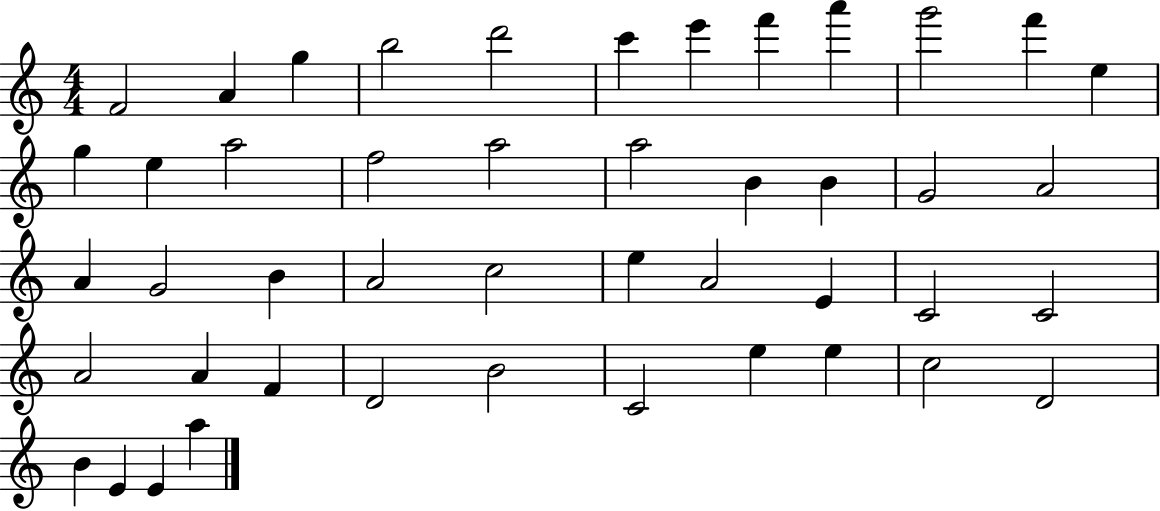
F4/h A4/q G5/q B5/h D6/h C6/q E6/q F6/q A6/q G6/h F6/q E5/q G5/q E5/q A5/h F5/h A5/h A5/h B4/q B4/q G4/h A4/h A4/q G4/h B4/q A4/h C5/h E5/q A4/h E4/q C4/h C4/h A4/h A4/q F4/q D4/h B4/h C4/h E5/q E5/q C5/h D4/h B4/q E4/q E4/q A5/q